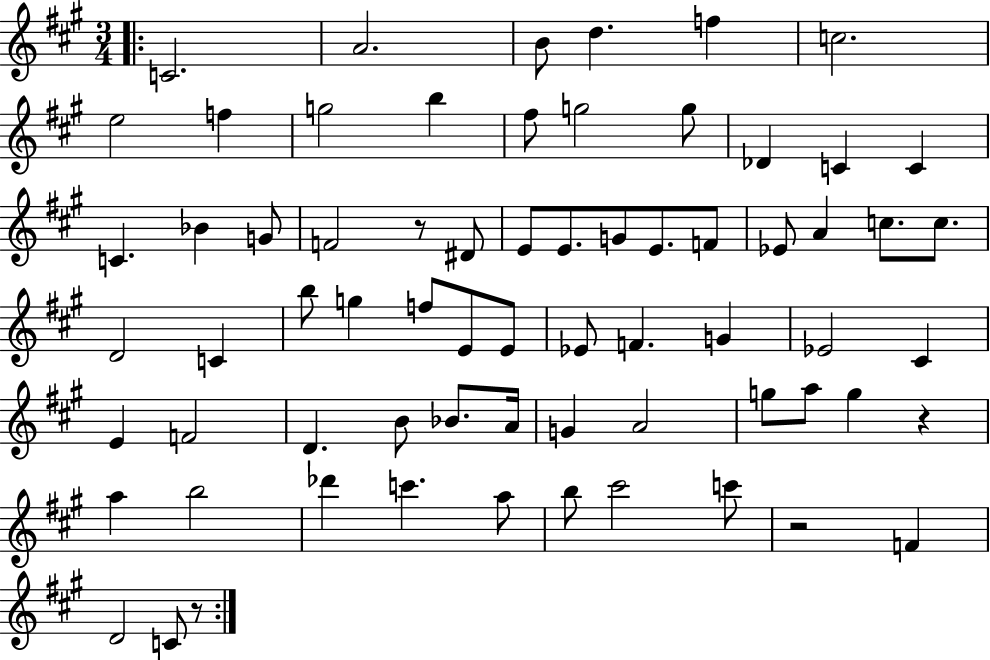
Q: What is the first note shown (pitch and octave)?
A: C4